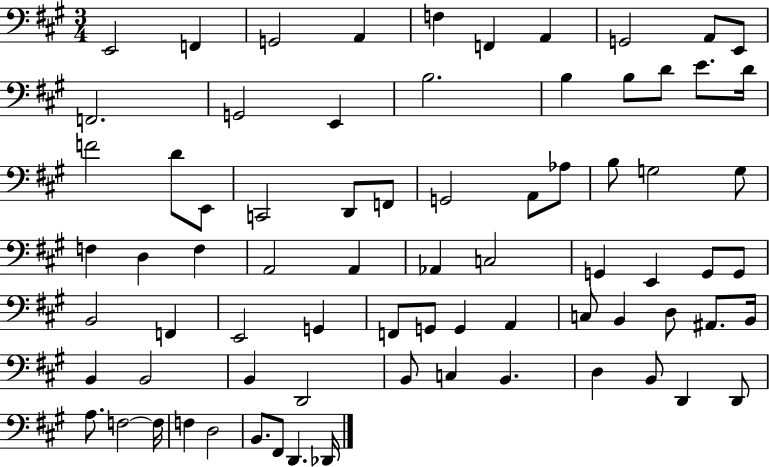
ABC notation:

X:1
T:
M:3/4
L:1/8
K:A clef=bass
E,,4 =F,,2 | =G,,4 A,,2 | =F,2 =F,,2 A,,2 | =G,,4 A,, E,, |
=F,,6 | =G,,4 E,,2 | B,6 | B,2 B, D E3/2 D/2 |
=F4 D E,, | =C,,4 D,, =F,, | =G,,4 A,, _A, | B, =G,4 =G, |
=F,2 D,2 =F,2 | A,,4 A,,2 | _A,,2 =C,4 | =G,,2 E,,2 =G,, =G,, |
B,,4 =F,,2 | E,,4 =G,,2 | =F,, =G,, =G,,2 A,,2 | =C, B,,2 D, ^A,,3/2 B,,/2 |
B,,2 B,,4 | B,,2 D,,4 | B,, =C,2 B,,3 | D,2 B,, D,,2 D,, |
A,3/2 =F,4- =F,/2 | =F,2 D,4 | B,,3/2 F,, D,,3 _D,,/2 |]